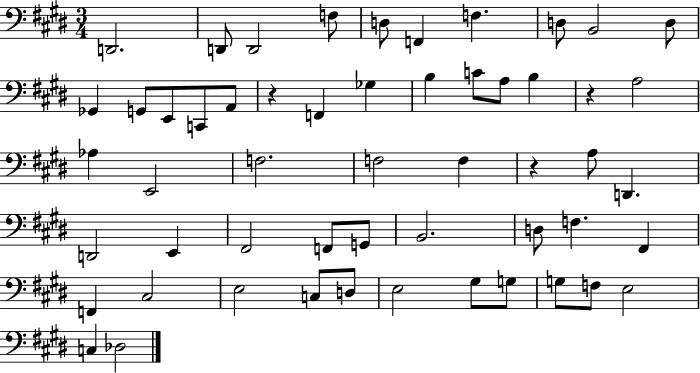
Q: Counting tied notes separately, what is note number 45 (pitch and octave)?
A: G#3